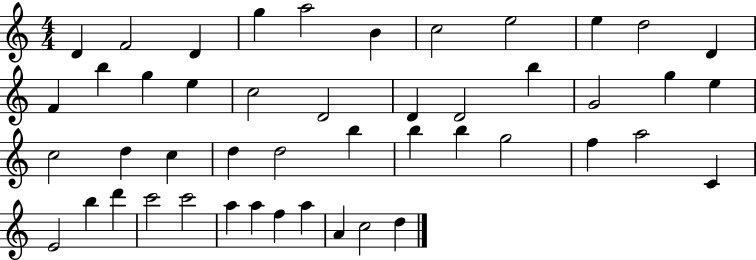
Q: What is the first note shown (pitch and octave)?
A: D4